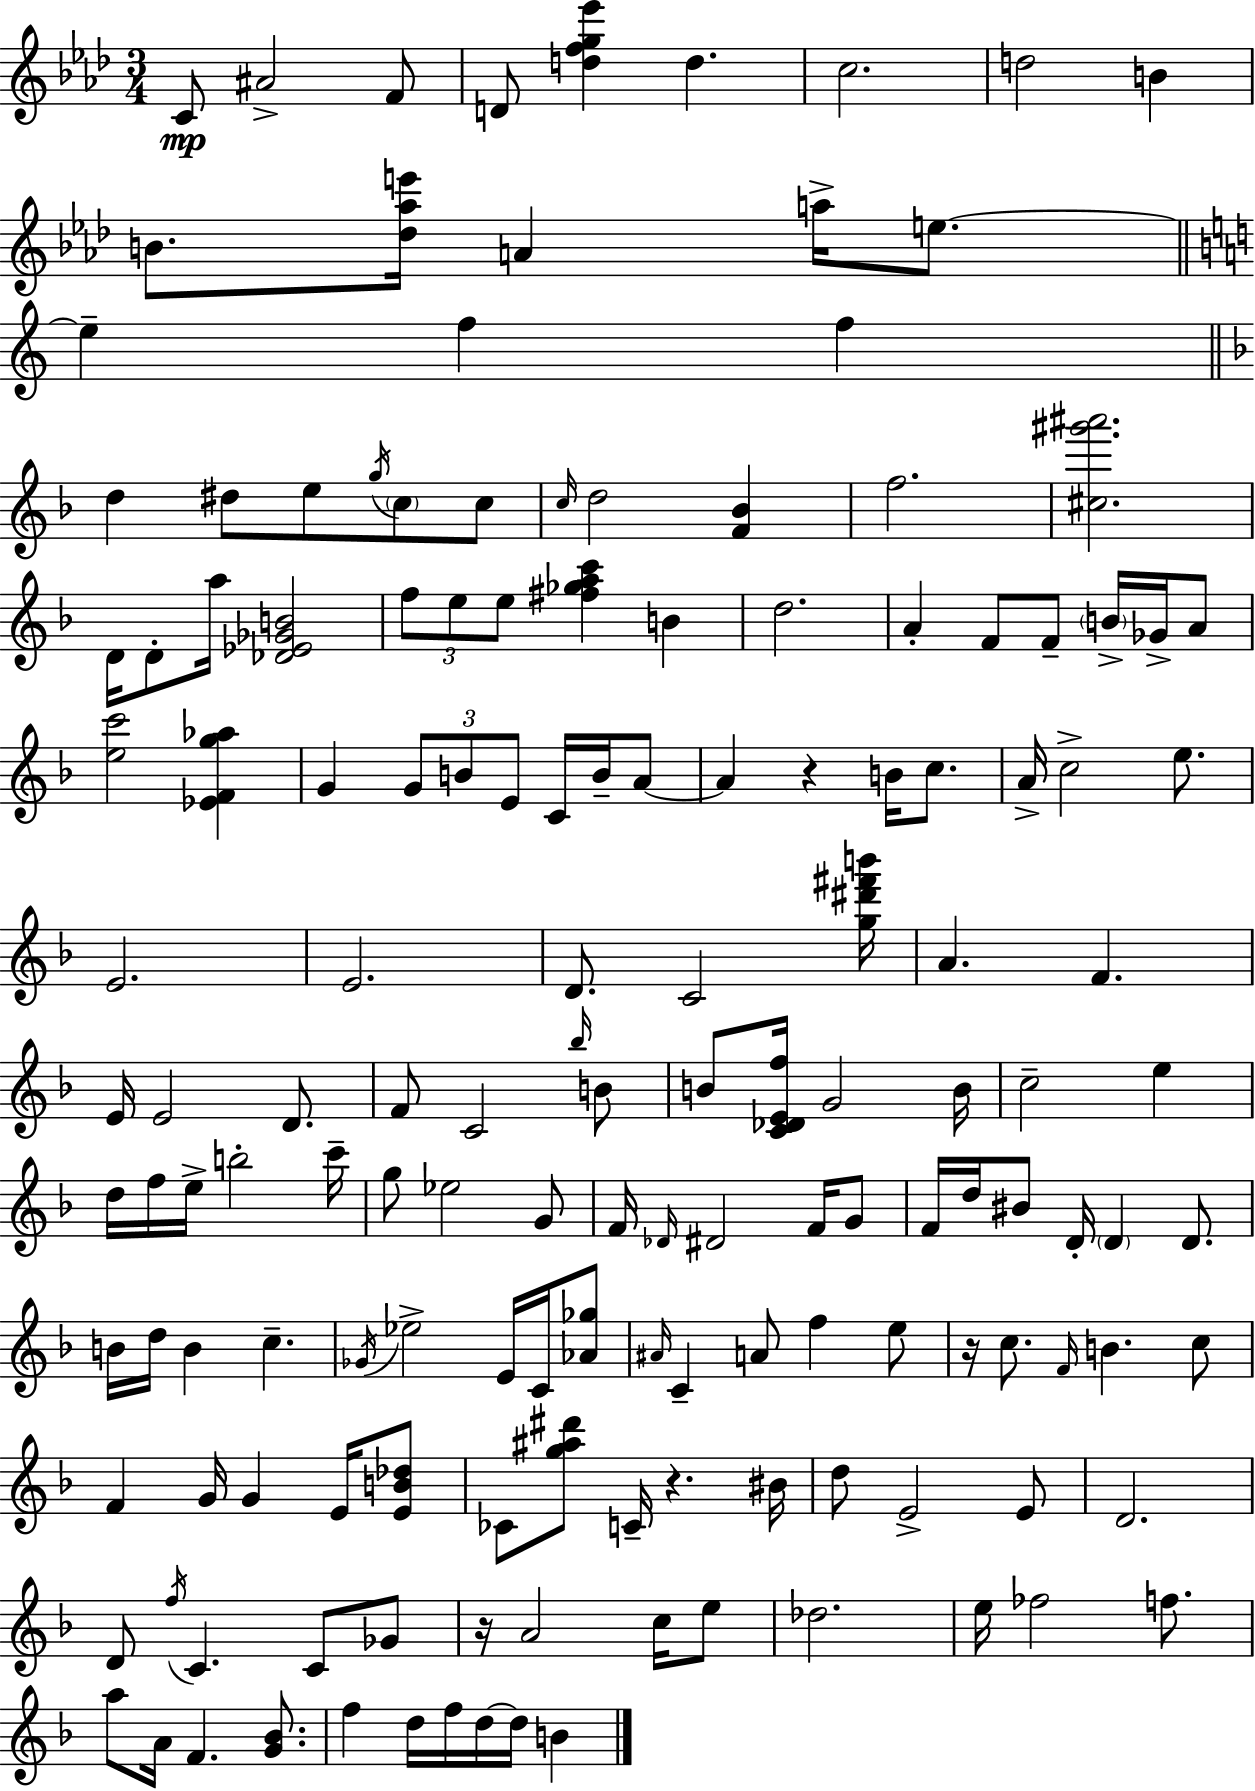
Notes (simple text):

C4/e A#4/h F4/e D4/e [D5,F5,G5,Eb6]/q D5/q. C5/h. D5/h B4/q B4/e. [Db5,Ab5,E6]/s A4/q A5/s E5/e. E5/q F5/q F5/q D5/q D#5/e E5/e {G5/s} C5/e C5/e {C5/s} D5/h [F4,Bb4]/q F5/h. [C#5,G#6,A#6]/h. D4/s D4/e A5/s [Db4,Eb4,Gb4,B4]/h 3(F5/e E5/e E5/e) [F#5,Gb5,A5,C6]/q B4/q D5/h. A4/q F4/e F4/e B4/s Gb4/s A4/e [E5,C6]/h [Eb4,F4,G5,Ab5]/q G4/q 3(G4/e B4/e E4/e) C4/s B4/s A4/e A4/q R/q B4/s C5/e. A4/s C5/h E5/e. E4/h. E4/h. D4/e. C4/h [G5,D#6,F#6,B6]/s A4/q. F4/q. E4/s E4/h D4/e. F4/e C4/h {Bb5/s} B4/e B4/e [C4,Db4,E4,F5]/s G4/h B4/s C5/h E5/q D5/s F5/s E5/s B5/h C6/s G5/e Eb5/h G4/e F4/s {Db4/s} D#4/h F4/s G4/e F4/s D5/s B#4/e D4/s D4/q D4/e. B4/s D5/s B4/q C5/q. {Gb4/s} Eb5/h E4/s C4/s [Ab4,Gb5]/e {A#4/s} C4/q A4/e F5/q E5/e R/s C5/e. {F4/s} B4/q. C5/e F4/q G4/s G4/q E4/s [E4,B4,Db5]/e Cb4/e [G5,A#5,D#6]/e C4/s R/q. B#4/s D5/e E4/h E4/e D4/h. D4/e {F5/s} C4/q. C4/e Gb4/e R/s A4/h C5/s E5/e Db5/h. E5/s Fb5/h F5/e. A5/e A4/s F4/q. [G4,Bb4]/e. F5/q D5/s F5/s D5/s D5/s B4/q